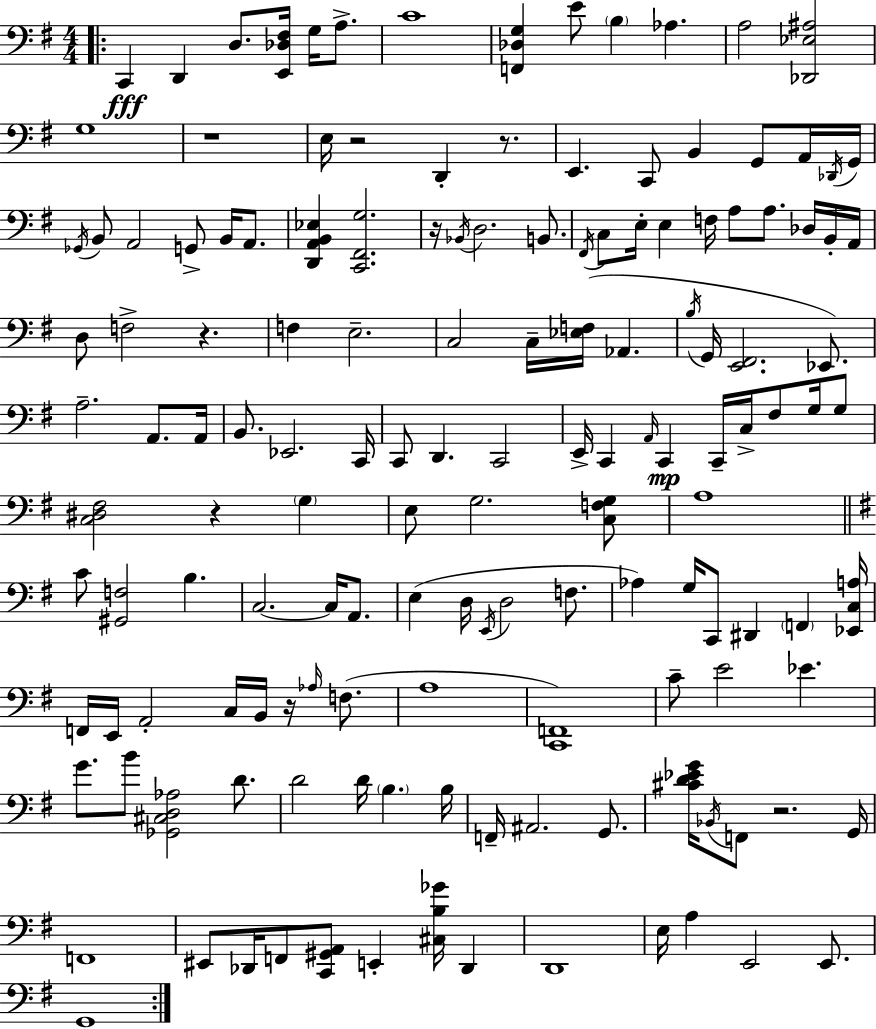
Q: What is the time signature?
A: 4/4